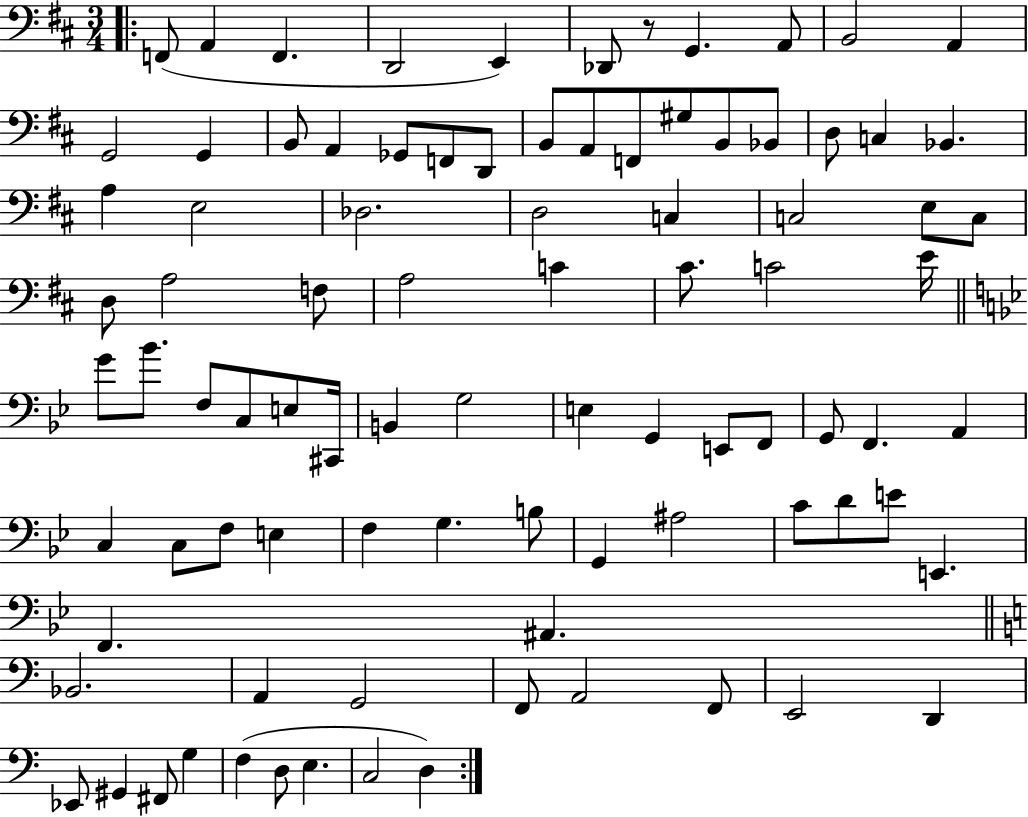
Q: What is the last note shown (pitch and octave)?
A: D3